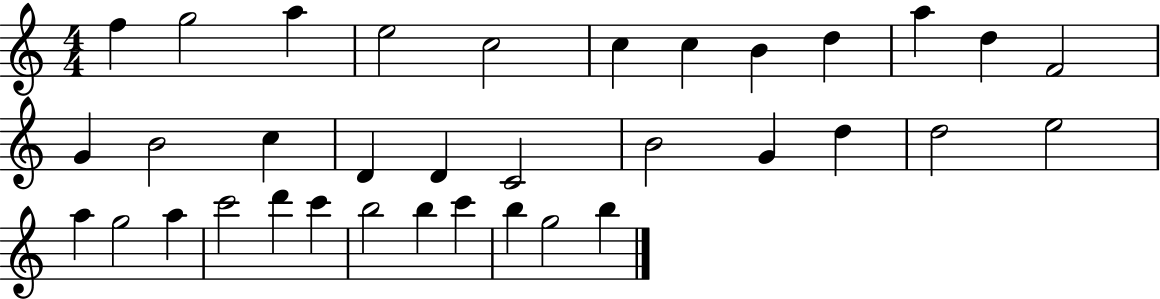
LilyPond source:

{
  \clef treble
  \numericTimeSignature
  \time 4/4
  \key c \major
  f''4 g''2 a''4 | e''2 c''2 | c''4 c''4 b'4 d''4 | a''4 d''4 f'2 | \break g'4 b'2 c''4 | d'4 d'4 c'2 | b'2 g'4 d''4 | d''2 e''2 | \break a''4 g''2 a''4 | c'''2 d'''4 c'''4 | b''2 b''4 c'''4 | b''4 g''2 b''4 | \break \bar "|."
}